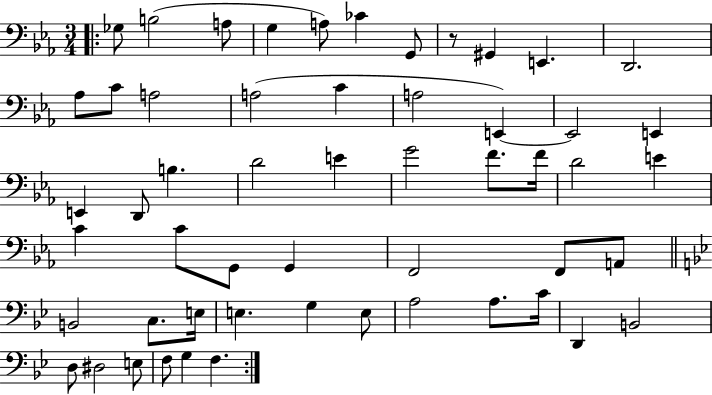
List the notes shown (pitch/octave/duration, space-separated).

Gb3/e B3/h A3/e G3/q A3/e Cb4/q G2/e R/e G#2/q E2/q. D2/h. Ab3/e C4/e A3/h A3/h C4/q A3/h E2/q E2/h E2/q E2/q D2/e B3/q. D4/h E4/q G4/h F4/e. F4/s D4/h E4/q C4/q C4/e G2/e G2/q F2/h F2/e A2/e B2/h C3/e. E3/s E3/q. G3/q E3/e A3/h A3/e. C4/s D2/q B2/h D3/e D#3/h E3/e F3/e G3/q F3/q.